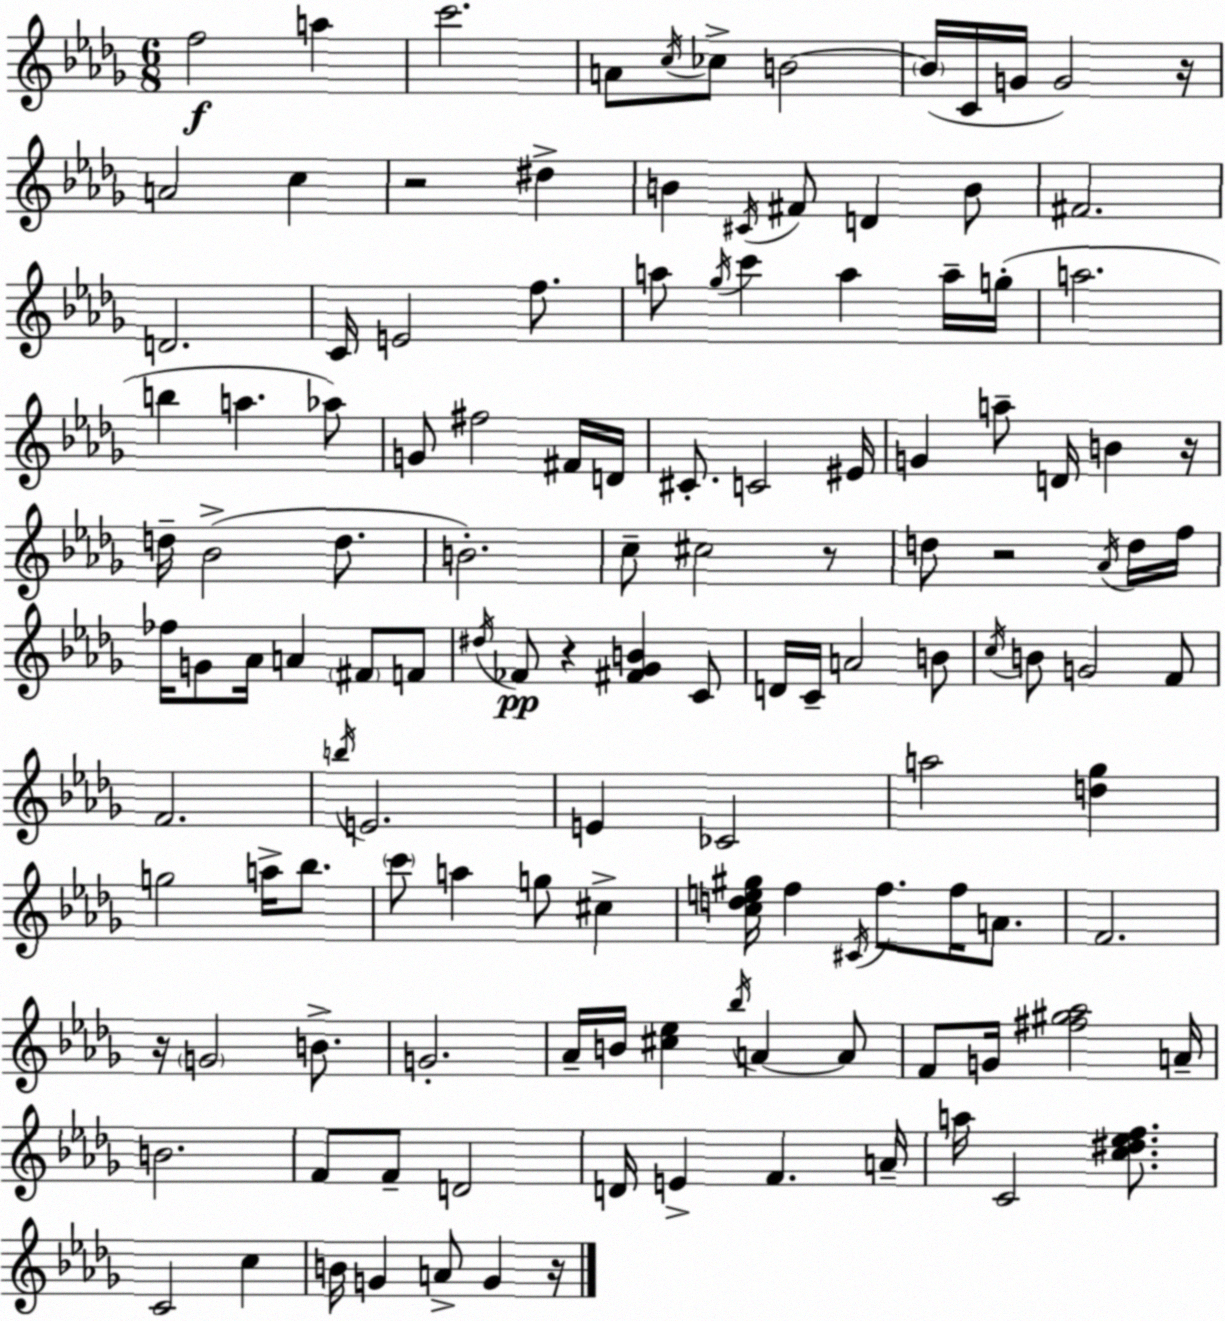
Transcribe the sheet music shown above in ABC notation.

X:1
T:
M:6/8
L:1/8
K:Bbm
!f!f4 =a2 | c'6 | =A {/c/2} !accent!_c =B4- | (=B/2 C/2 =G/2 =G4) z/2 |
=A4 c2 | z4 !accent!^d2 | =B2 {/^C/2} ^F =D2 =B | ^F6 |
=D6 | C/2 =E4 f3/2 | =a {/g/2} c'2 =a2 !tenuto!=a/2 (.=g/2 | =a6 |
=b2 =a3 _a) | =G ^f4 ^F/2 =D/2 | .^C3/2 =C4 ^E/2 | =G2 !tenuto!=a =D/2 =B2 z/2 |
!tenuto!=d/2 (!accent!B4 =d3/2 | .=B6) | !tenuto!c ^c4 z | =d z4 {/A/2} =d/2 f/2 |
_f/2 =G A/2 =A2 ^F =F | {/^d/2} !pp!_F z2 [^FG=B]2 C | =D/2 !tenuto!C/2 =A4 =B | {/c/2} =B =G4 F |
F6 | {/=b/2} =E6 | =E2 _C4 | =a4 [=dg]2 |
=g4 !accent!=a/2 b3/2 | c' =a2 =g !accent!^c2 | [c=d=e^g]/2 f2 {/^C/2} f3/2 f/2 =A3/2 | F6 |
z/2 =G4 !accent!=B3/2 | .=G6 | !tenuto!A/2 =B/2 [^ce]2 {/_b/2} =A2- =A | F =G/2 [^f^ga]4 !tenuto!=A/2 |
=B6 | F !tenuto!F =D4 | =D/2 !accent!=E2 F3 !tenuto!=A/2 | =a/2 C4 [c^def]3/2 |
C4 c2 | =B/2 =G2 !accent!=A =G2 z/2 |]